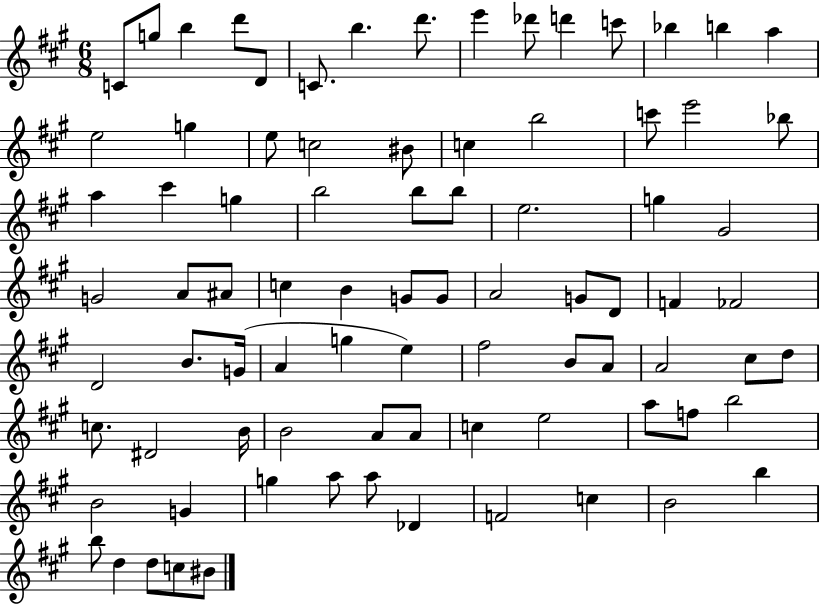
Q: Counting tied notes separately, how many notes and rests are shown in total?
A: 84